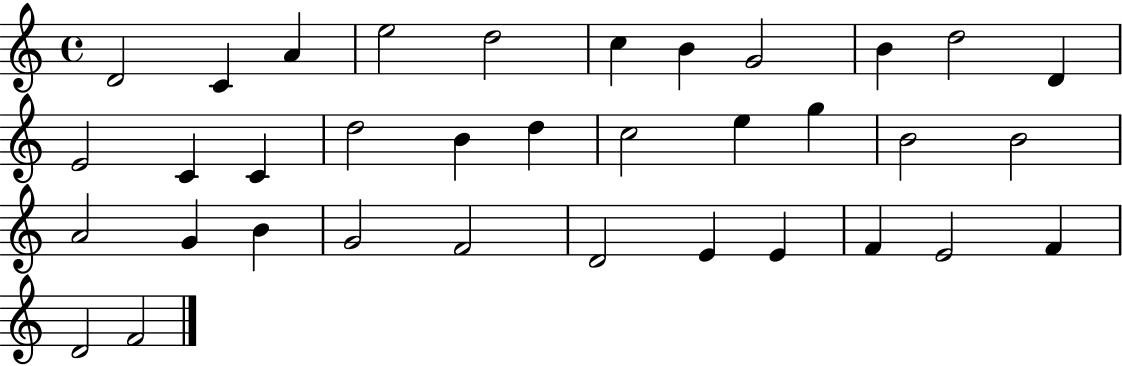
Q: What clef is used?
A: treble